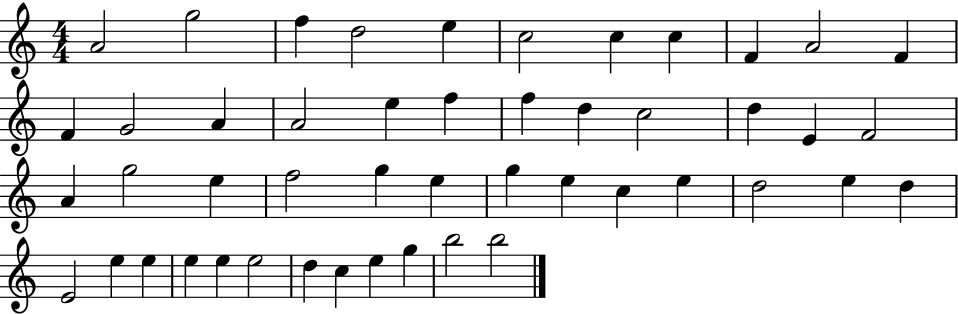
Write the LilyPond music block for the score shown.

{
  \clef treble
  \numericTimeSignature
  \time 4/4
  \key c \major
  a'2 g''2 | f''4 d''2 e''4 | c''2 c''4 c''4 | f'4 a'2 f'4 | \break f'4 g'2 a'4 | a'2 e''4 f''4 | f''4 d''4 c''2 | d''4 e'4 f'2 | \break a'4 g''2 e''4 | f''2 g''4 e''4 | g''4 e''4 c''4 e''4 | d''2 e''4 d''4 | \break e'2 e''4 e''4 | e''4 e''4 e''2 | d''4 c''4 e''4 g''4 | b''2 b''2 | \break \bar "|."
}